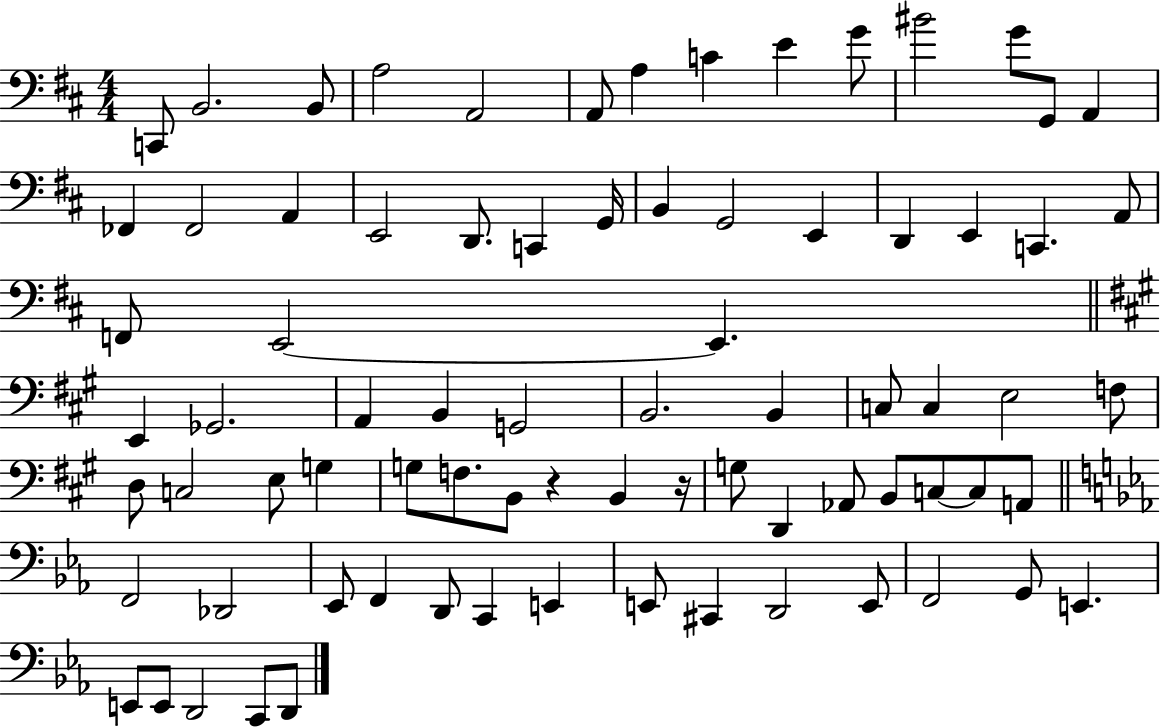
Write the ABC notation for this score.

X:1
T:
M:4/4
L:1/8
K:D clef=bass
=C,, B,,6 B,, | A,4 A,,4 | A,, A,2 =C2 E2 G | ^B4 G G,, A,,2 |
_F,,2 _F,,4 A,,2 | E,,4 D,,3/2 =C,,2 G,,/2 | B,,2 G,,4 E,,2 | D,,2 E,,2 =C,,3 A,, |
=F,, E,,4- E,,3 ||
K:A clef=bass
E,,2 _G,,6 | A,,2 B,,2 =G,,4 | B,,6 B,,2 | =C, =C,2 E,4 =F, |
D, =C,4 E, =G,2 | =G, =F,3/2 B,, z2 B,,2 z/2 | =G, D,,2 _A,, B,, =C,- =C, =A,, ||
K:Cm clef=bass
F,,4 _D,,4 | E,, F,,2 D,, C,,2 =E,,2 | =E,, ^C,,2 D,,4 =E,, | F,,4 G,, =E,,3 |
=E,, =E,, D,,4 C,, D,, |]